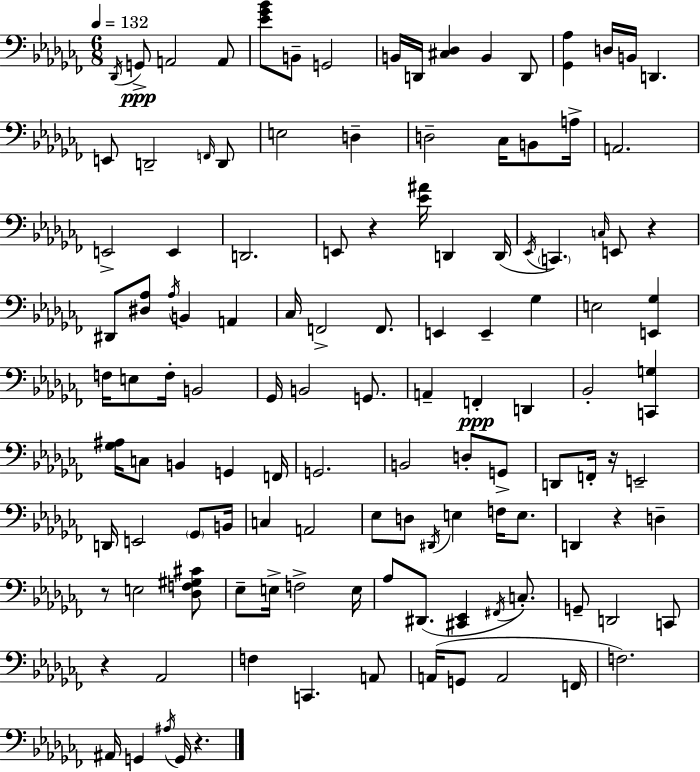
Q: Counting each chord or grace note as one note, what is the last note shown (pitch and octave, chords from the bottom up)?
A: G2